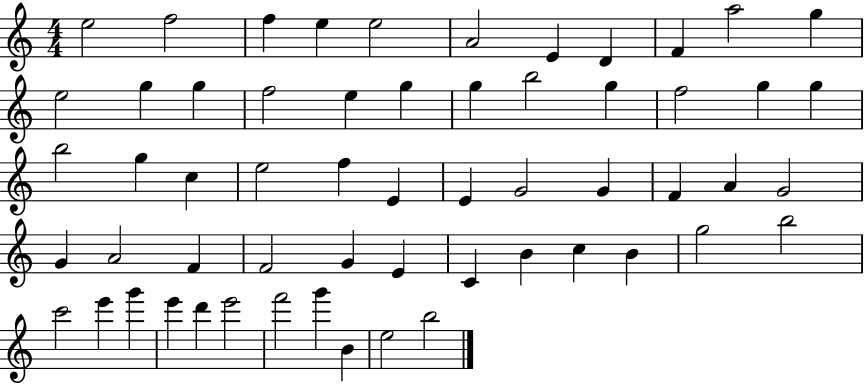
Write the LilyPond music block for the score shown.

{
  \clef treble
  \numericTimeSignature
  \time 4/4
  \key c \major
  e''2 f''2 | f''4 e''4 e''2 | a'2 e'4 d'4 | f'4 a''2 g''4 | \break e''2 g''4 g''4 | f''2 e''4 g''4 | g''4 b''2 g''4 | f''2 g''4 g''4 | \break b''2 g''4 c''4 | e''2 f''4 e'4 | e'4 g'2 g'4 | f'4 a'4 g'2 | \break g'4 a'2 f'4 | f'2 g'4 e'4 | c'4 b'4 c''4 b'4 | g''2 b''2 | \break c'''2 e'''4 g'''4 | e'''4 d'''4 e'''2 | f'''2 g'''4 b'4 | e''2 b''2 | \break \bar "|."
}